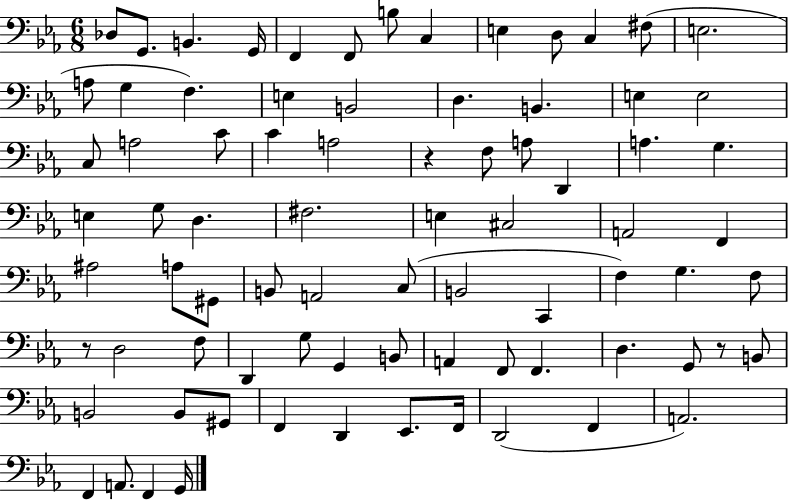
Db3/e G2/e. B2/q. G2/s F2/q F2/e B3/e C3/q E3/q D3/e C3/q F#3/e E3/h. A3/e G3/q F3/q. E3/q B2/h D3/q. B2/q. E3/q E3/h C3/e A3/h C4/e C4/q A3/h R/q F3/e A3/e D2/q A3/q. G3/q. E3/q G3/e D3/q. F#3/h. E3/q C#3/h A2/h F2/q A#3/h A3/e G#2/e B2/e A2/h C3/e B2/h C2/q F3/q G3/q. F3/e R/e D3/h F3/e D2/q G3/e G2/q B2/e A2/q F2/e F2/q. D3/q. G2/e R/e B2/e B2/h B2/e G#2/e F2/q D2/q Eb2/e. F2/s D2/h F2/q A2/h. F2/q A2/e. F2/q G2/s